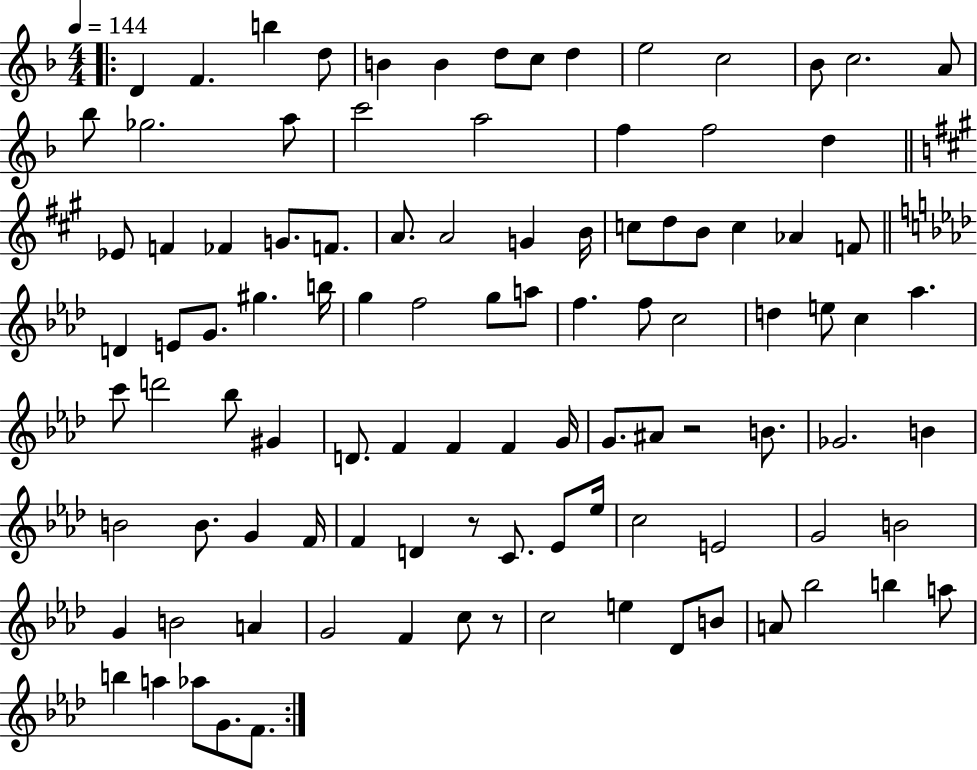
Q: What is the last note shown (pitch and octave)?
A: F4